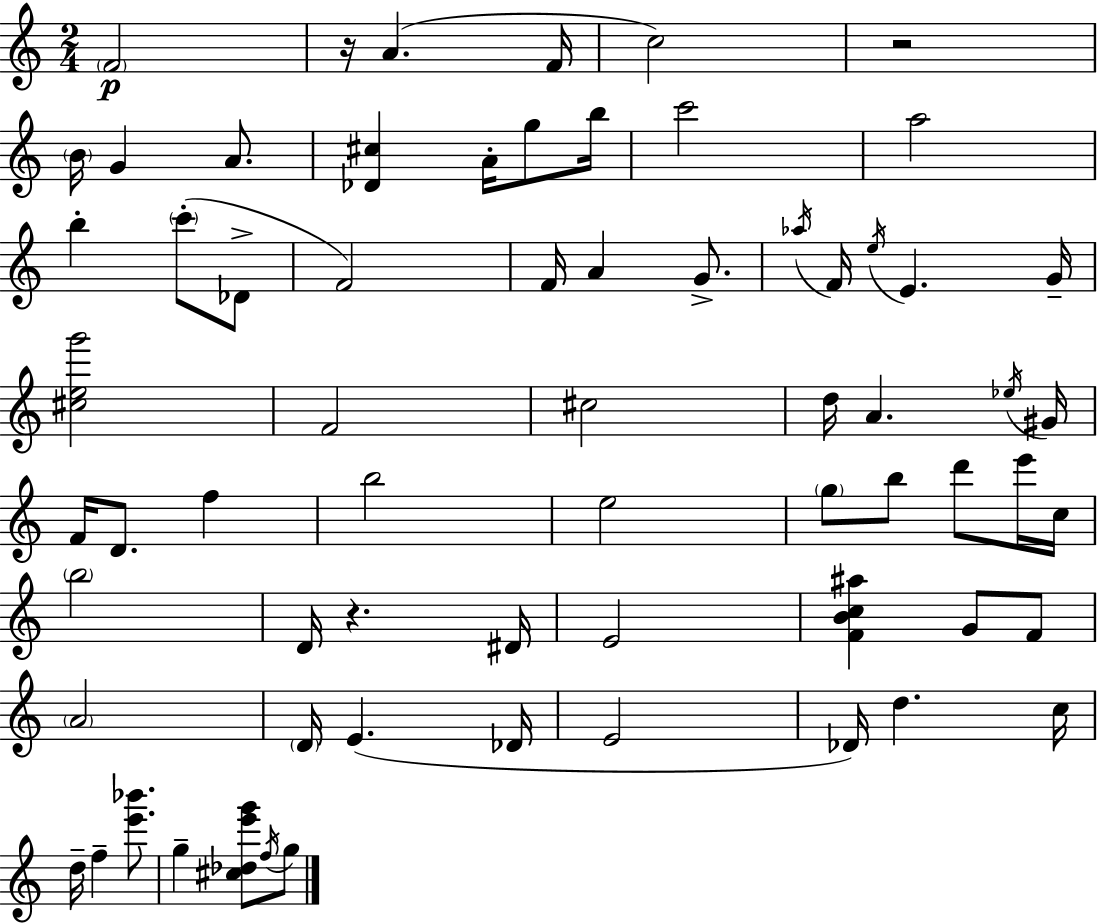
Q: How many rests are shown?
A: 3